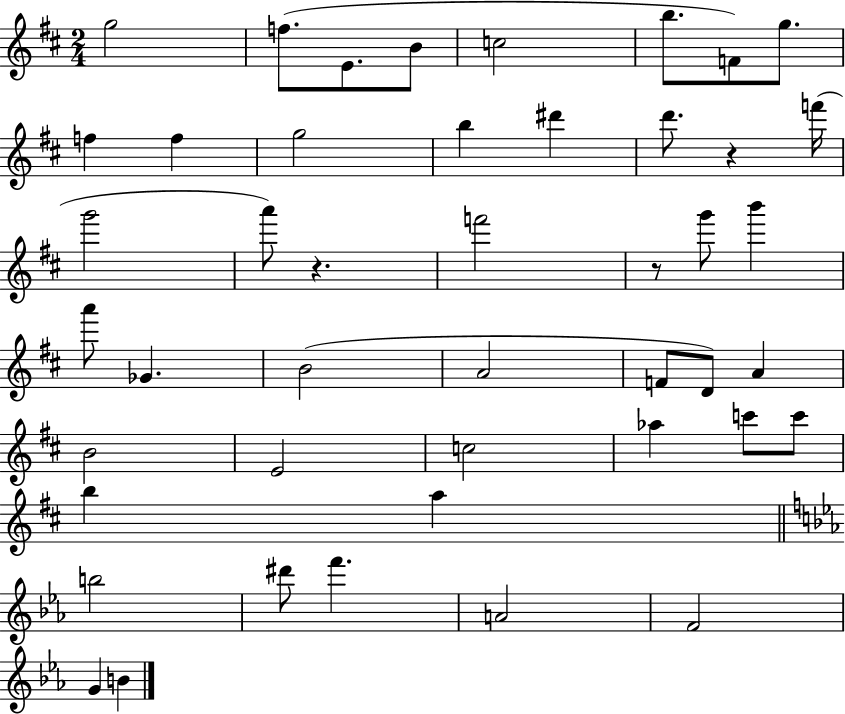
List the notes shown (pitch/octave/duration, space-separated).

G5/h F5/e. E4/e. B4/e C5/h B5/e. F4/e G5/e. F5/q F5/q G5/h B5/q D#6/q D6/e. R/q F6/s G6/h A6/e R/q. F6/h R/e G6/e B6/q A6/e Gb4/q. B4/h A4/h F4/e D4/e A4/q B4/h E4/h C5/h Ab5/q C6/e C6/e B5/q A5/q B5/h D#6/e F6/q. A4/h F4/h G4/q B4/q